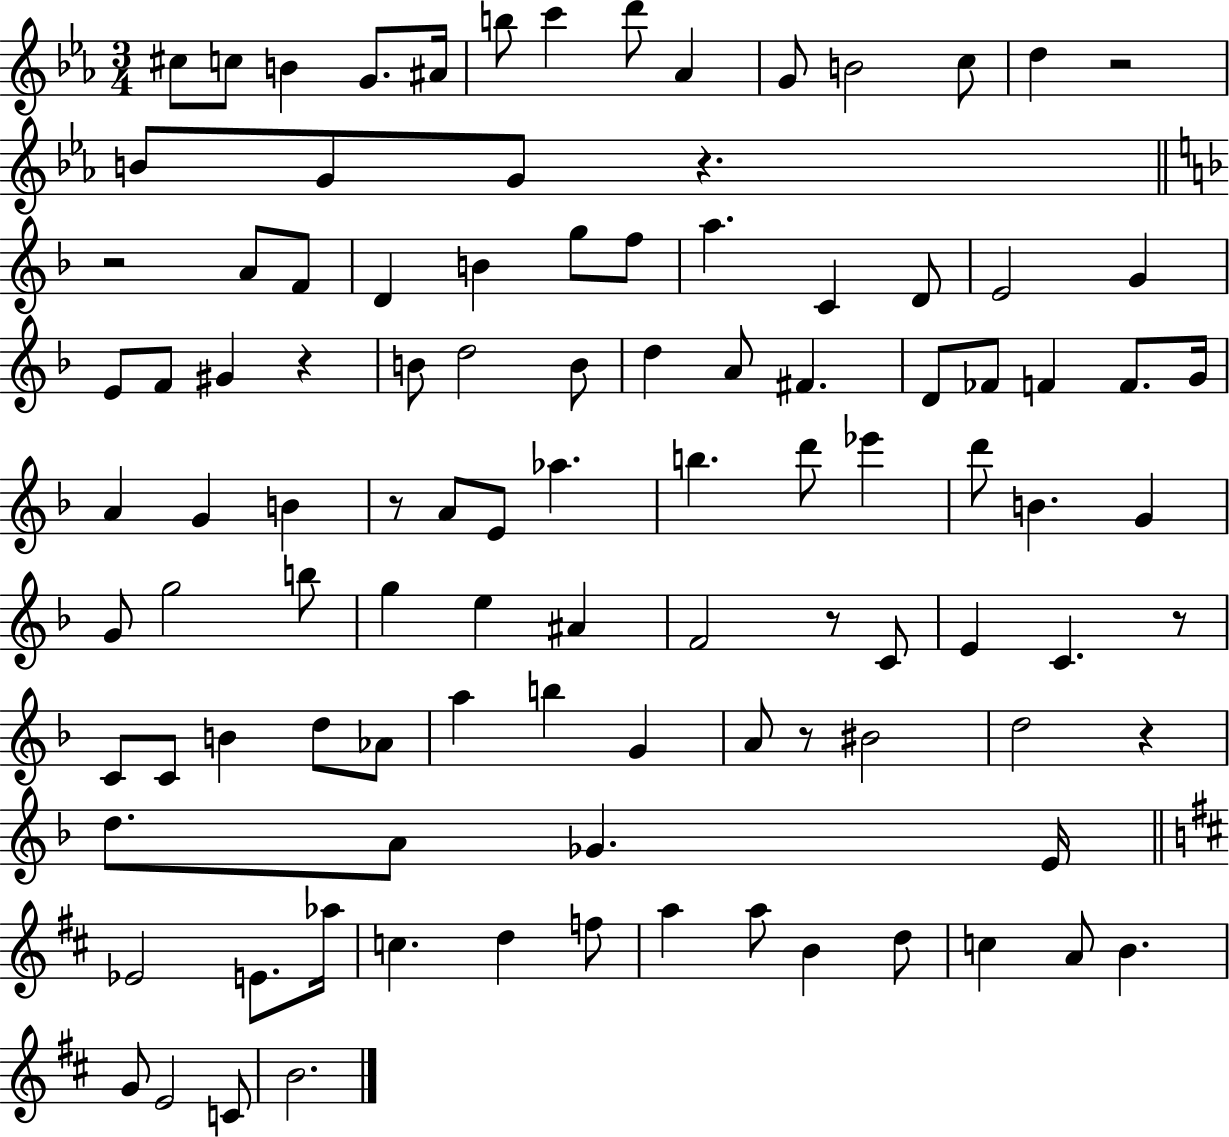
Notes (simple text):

C#5/e C5/e B4/q G4/e. A#4/s B5/e C6/q D6/e Ab4/q G4/e B4/h C5/e D5/q R/h B4/e G4/e G4/e R/q. R/h A4/e F4/e D4/q B4/q G5/e F5/e A5/q. C4/q D4/e E4/h G4/q E4/e F4/e G#4/q R/q B4/e D5/h B4/e D5/q A4/e F#4/q. D4/e Fb4/e F4/q F4/e. G4/s A4/q G4/q B4/q R/e A4/e E4/e Ab5/q. B5/q. D6/e Eb6/q D6/e B4/q. G4/q G4/e G5/h B5/e G5/q E5/q A#4/q F4/h R/e C4/e E4/q C4/q. R/e C4/e C4/e B4/q D5/e Ab4/e A5/q B5/q G4/q A4/e R/e B#4/h D5/h R/q D5/e. A4/e Gb4/q. E4/s Eb4/h E4/e. Ab5/s C5/q. D5/q F5/e A5/q A5/e B4/q D5/e C5/q A4/e B4/q. G4/e E4/h C4/e B4/h.